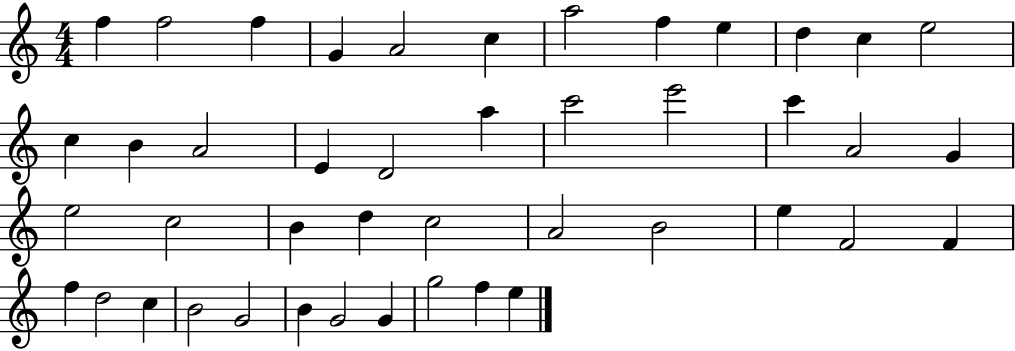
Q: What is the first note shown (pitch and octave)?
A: F5